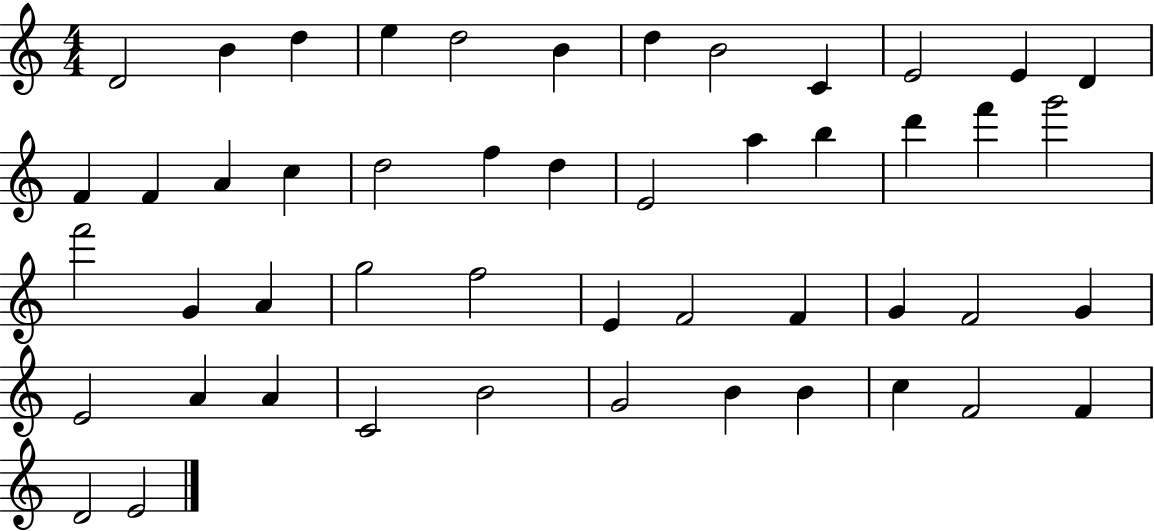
D4/h B4/q D5/q E5/q D5/h B4/q D5/q B4/h C4/q E4/h E4/q D4/q F4/q F4/q A4/q C5/q D5/h F5/q D5/q E4/h A5/q B5/q D6/q F6/q G6/h F6/h G4/q A4/q G5/h F5/h E4/q F4/h F4/q G4/q F4/h G4/q E4/h A4/q A4/q C4/h B4/h G4/h B4/q B4/q C5/q F4/h F4/q D4/h E4/h